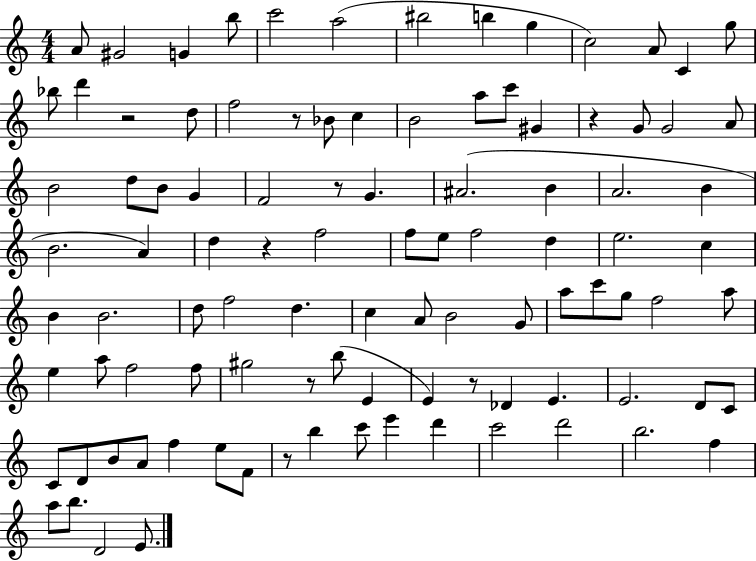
A4/e G#4/h G4/q B5/e C6/h A5/h B#5/h B5/q G5/q C5/h A4/e C4/q G5/e Bb5/e D6/q R/h D5/e F5/h R/e Bb4/e C5/q B4/h A5/e C6/e G#4/q R/q G4/e G4/h A4/e B4/h D5/e B4/e G4/q F4/h R/e G4/q. A#4/h. B4/q A4/h. B4/q B4/h. A4/q D5/q R/q F5/h F5/e E5/e F5/h D5/q E5/h. C5/q B4/q B4/h. D5/e F5/h D5/q. C5/q A4/e B4/h G4/e A5/e C6/e G5/e F5/h A5/e E5/q A5/e F5/h F5/e G#5/h R/e B5/e E4/q E4/q R/e Db4/q E4/q. E4/h. D4/e C4/e C4/e D4/e B4/e A4/e F5/q E5/e F4/e R/e B5/q C6/e E6/q D6/q C6/h D6/h B5/h. F5/q A5/e B5/e. D4/h E4/e.